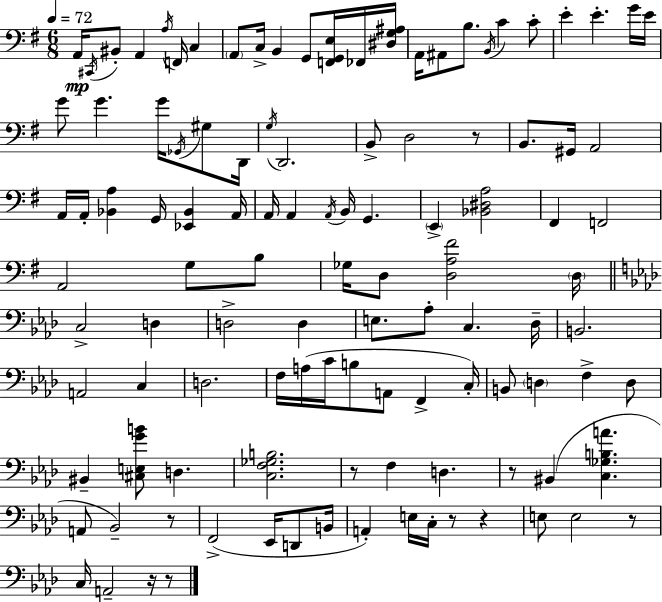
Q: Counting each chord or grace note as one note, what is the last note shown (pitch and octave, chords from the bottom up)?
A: A2